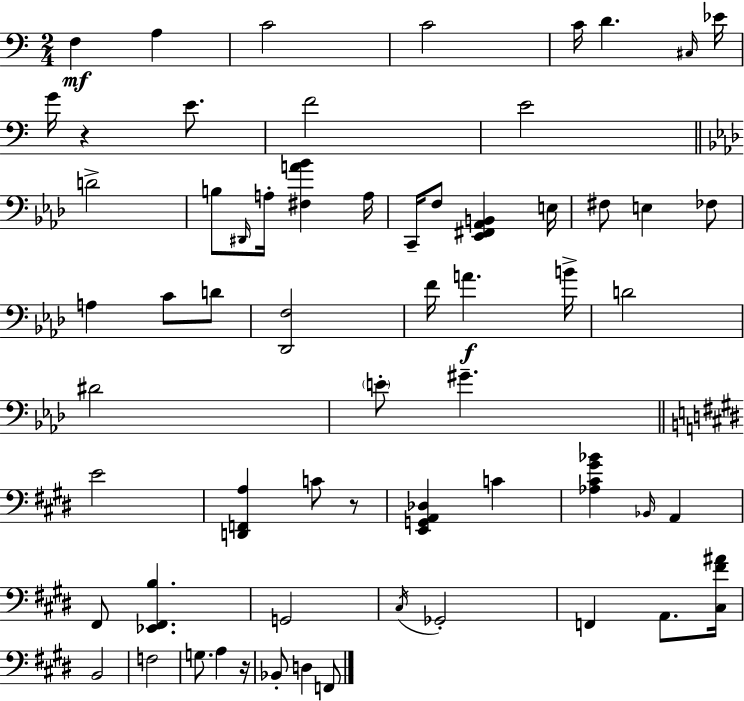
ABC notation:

X:1
T:
M:2/4
L:1/8
K:Am clef=bass
!mf!F,2 A,2 | C4 | C4 | C/2 D3 {^C,/2} _E/2 |
G/2 z2 E3/2 | F4 | E4 ||
K:Ab clef=bass
!accent!=D4 | =B, {^D,,/2} .=A,/2 [^F,=A_B]2 =A,/2 | !tenuto!C,,/2 F, [E,,^F,,A,,=B,,]2 =E,/2 | ^F, =E,2 _F, |
=A,2 C =D | [D,,F,]4 | F/2 !f!=A3 !accent!=B/2 | =D4 |
^D4 | .=E !tenuto!^G3 ||
K:E clef=bass
E4 | [=D,,=F,,A,]2 =C z | [E,,=G,,A,,_D,]2 =C2 | [_A,CG_B]2 {_B,,/2} =A,,2 |
F,, [_E,,F,,B,]3 | =G,,4 | {/C,/2} ._G,,4 | =F,,2 A,,3/2 [C,^F^A]/2 |
B,,4 | =F,4 | =G,3/2 A,2 z/2 | ._B,, =D,2 =F,, |]